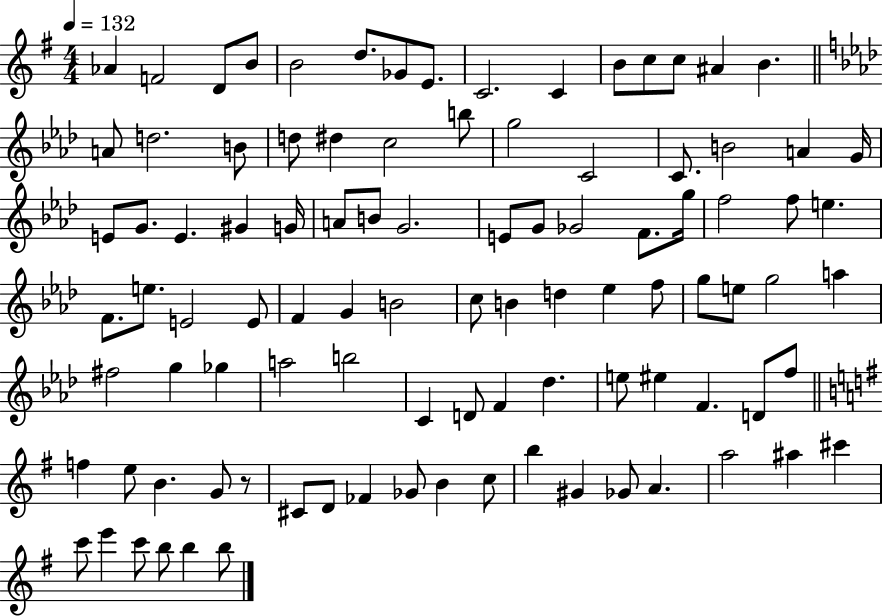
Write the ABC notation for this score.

X:1
T:
M:4/4
L:1/8
Q:1/4=132
K:G
_A2 =F4 D B | B4 d3/2 _G E3/2 | C6 C2 | B c c ^A2 B3 ||
K:Ab
=A =d6 =B | =d ^d2 c4 =b | g4 C4 | C3/2 =B4 =A2 G/2 |
=E G3/2 =E3 ^G2 =G/2 | =A =B G6 | =E G _G4 F3/2 =g/2 | f4 f =e3 |
F3/2 =e3/2 =E4 =E | F2 G2 =B4 | c =B2 =d2 e2 f | g =e g4 =a2 |
^f4 g2 _g2 | =a4 =b4 | C2 =D F2 _d3 | =e ^e2 F3 =D f ||
K:Em
=f2 e B3 G z | ^C D _F2 _G B2 =c | b2 ^G2 _G A3 | a4 ^a2 ^c'2 |
c' e'2 c' b b2 b |]